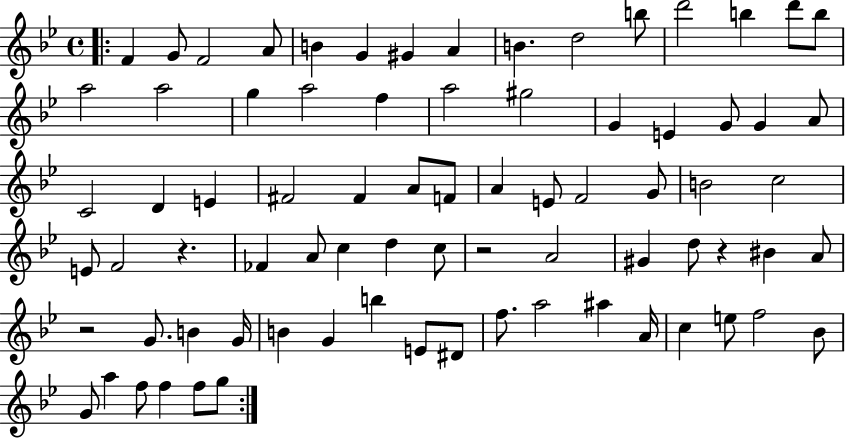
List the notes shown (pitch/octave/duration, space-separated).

F4/q G4/e F4/h A4/e B4/q G4/q G#4/q A4/q B4/q. D5/h B5/e D6/h B5/q D6/e B5/e A5/h A5/h G5/q A5/h F5/q A5/h G#5/h G4/q E4/q G4/e G4/q A4/e C4/h D4/q E4/q F#4/h F#4/q A4/e F4/e A4/q E4/e F4/h G4/e B4/h C5/h E4/e F4/h R/q. Fb4/q A4/e C5/q D5/q C5/e R/h A4/h G#4/q D5/e R/q B#4/q A4/e R/h G4/e. B4/q G4/s B4/q G4/q B5/q E4/e D#4/e F5/e. A5/h A#5/q A4/s C5/q E5/e F5/h Bb4/e G4/e A5/q F5/e F5/q F5/e G5/e